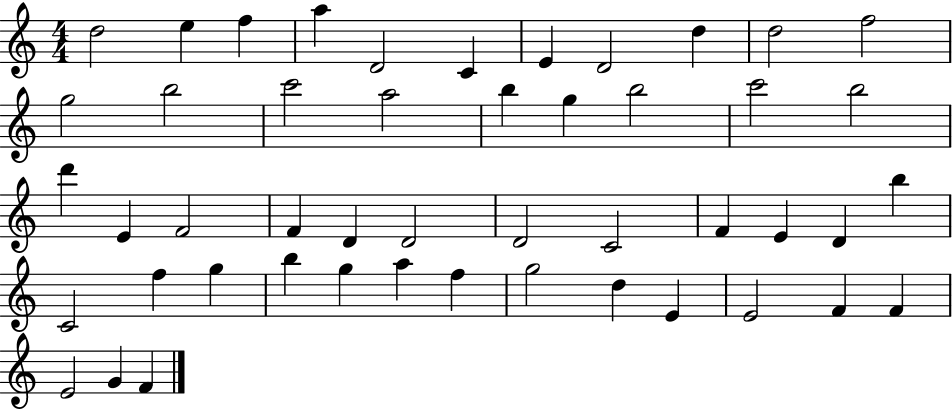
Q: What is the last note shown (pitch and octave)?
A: F4